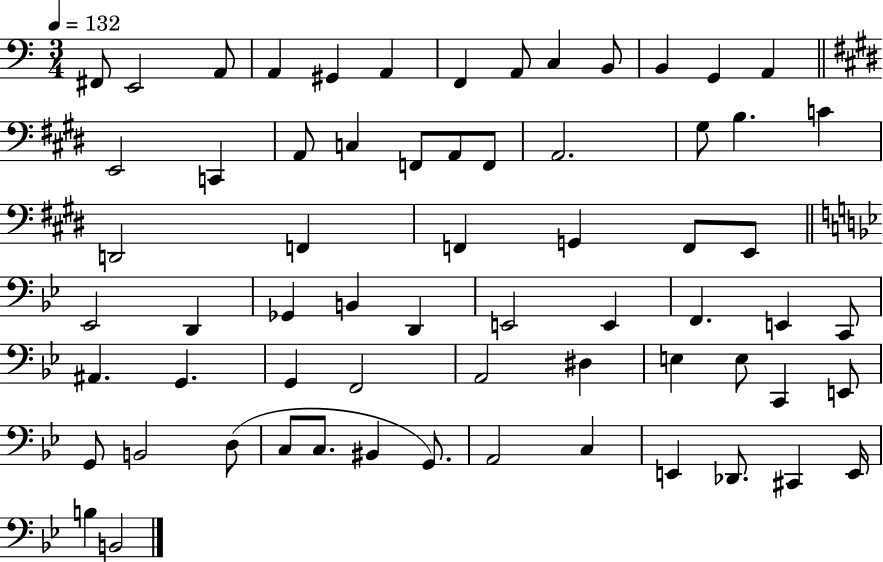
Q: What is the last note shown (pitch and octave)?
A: B2